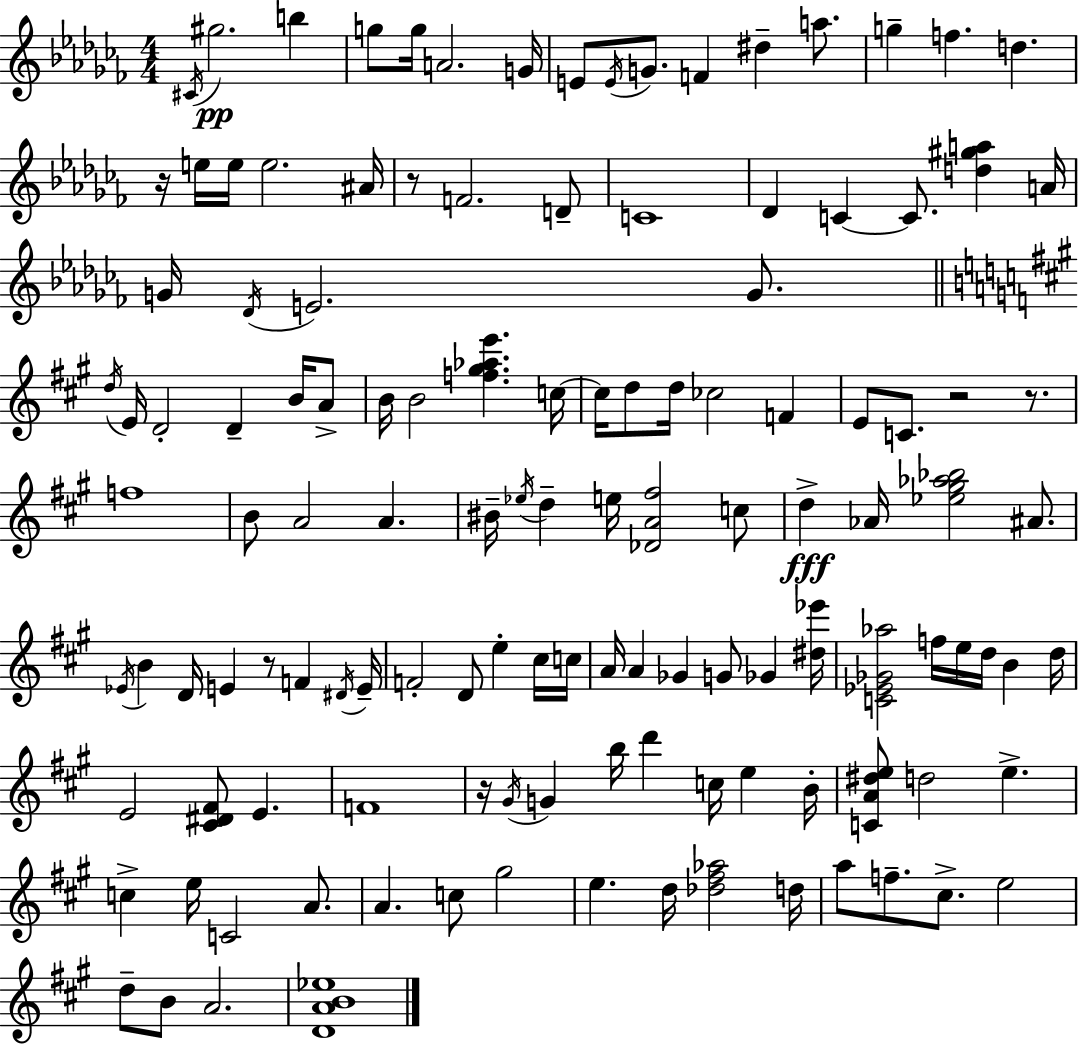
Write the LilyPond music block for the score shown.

{
  \clef treble
  \numericTimeSignature
  \time 4/4
  \key aes \minor
  \acciaccatura { cis'16 }\pp gis''2. b''4 | g''8 g''16 a'2. g'16 | e'8 \acciaccatura { e'16 } g'8. f'4 dis''4-- a''8. | g''4-- f''4. d''4. | \break r16 e''16 e''16 e''2. ais'16 | r8 f'2. d'8-- | c'1 | des'4 c'4~ c'8. <d'' gis'' a''>4 a'16 | \break g'16 \acciaccatura { des'16 } e'2. g'8. | \bar "||" \break \key a \major \acciaccatura { d''16 } e'16 d'2-. d'4-- b'16 a'8-> | b'16 b'2 <f'' gis'' aes'' e'''>4. c''16~ | c''16 d''8 d''16 ces''2 f'4 | e'8 c'8. r2 r8. | \break f''1 | b'8 a'2 a'4. | bis'16-- \acciaccatura { ees''16 } d''4-- e''16 <des' a' fis''>2 c''8 | d''4->\fff aes'16 <ees'' gis'' aes'' bes''>2 ais'8. | \break \acciaccatura { ees'16 } b'4 d'16 e'4 r8 f'4 \acciaccatura { dis'16 } e'16-- | f'2-. d'8 e''4-. cis''16 c''16 | a'16 a'4 ges'4 g'8 ges'4 <dis'' ees'''>16 | <c' ees' ges' aes''>2 f''16 e''16 d''16 b'4 d''16 | \break e'2 <cis' dis' fis'>8 e'4. | f'1 | r16 \acciaccatura { gis'16 } g'4 b''16 d'''4 c''16 e''4 b'16-. | <c' a' dis'' e''>8 d''2 e''4.-> | \break c''4-> e''16 c'2 a'8. | a'4. c''8 gis''2 | e''4. d''16 <des'' fis'' aes''>2 d''16 | a''8 f''8.-- cis''8.-> e''2 | \break d''8-- b'8 a'2. | <d' a' b' ees''>1 | \bar "|."
}